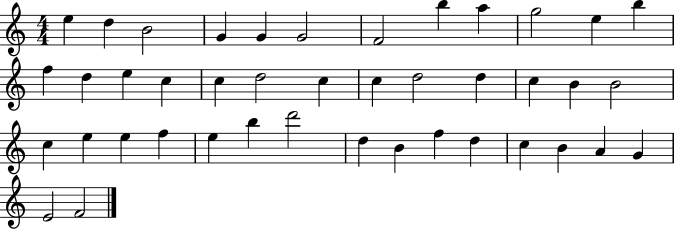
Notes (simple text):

E5/q D5/q B4/h G4/q G4/q G4/h F4/h B5/q A5/q G5/h E5/q B5/q F5/q D5/q E5/q C5/q C5/q D5/h C5/q C5/q D5/h D5/q C5/q B4/q B4/h C5/q E5/q E5/q F5/q E5/q B5/q D6/h D5/q B4/q F5/q D5/q C5/q B4/q A4/q G4/q E4/h F4/h